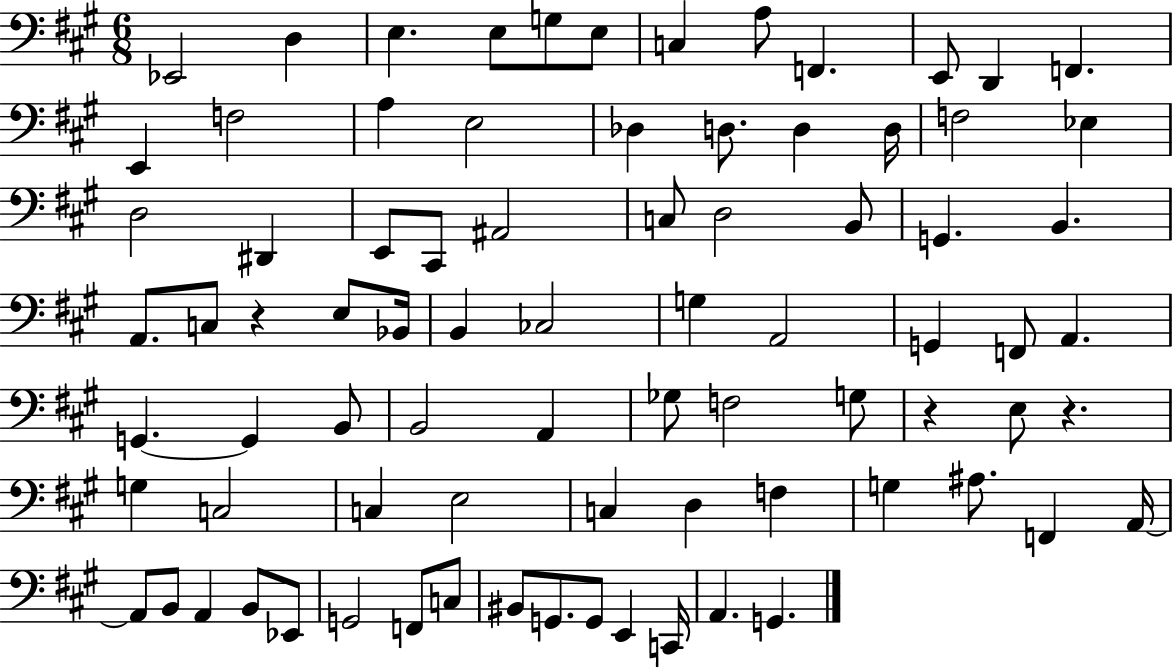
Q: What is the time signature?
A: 6/8